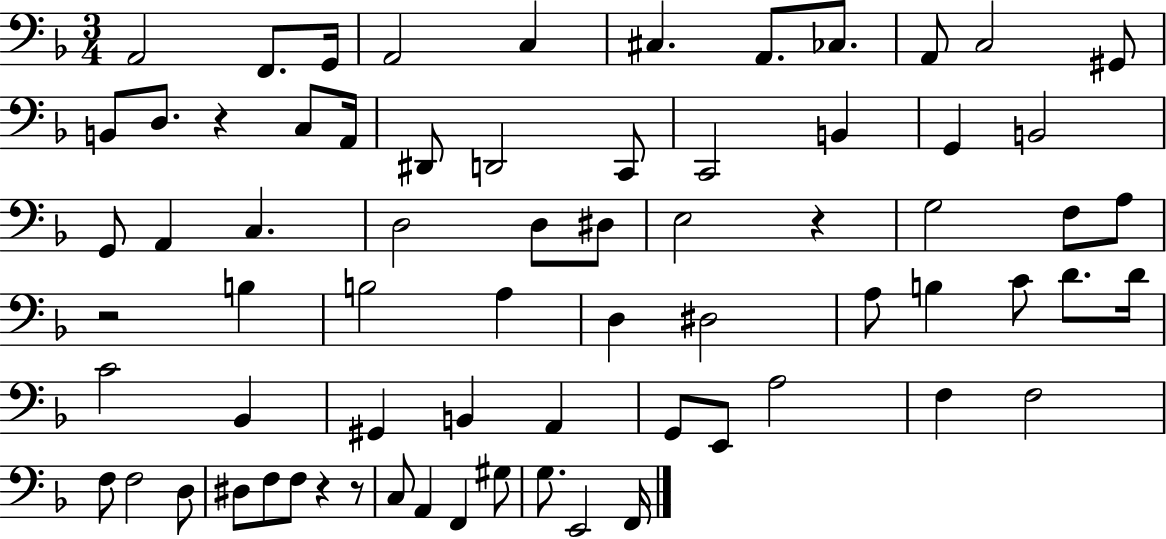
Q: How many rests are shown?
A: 5